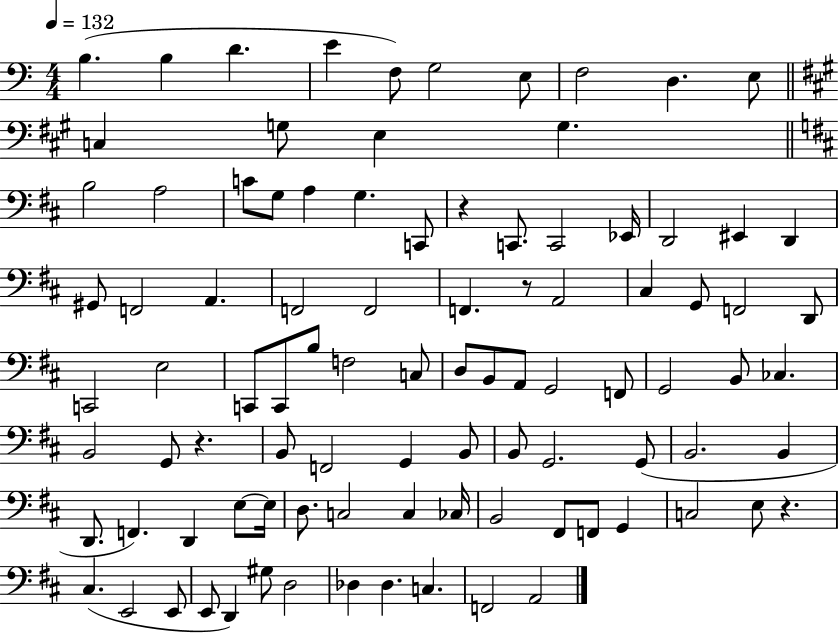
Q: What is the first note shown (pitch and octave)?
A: B3